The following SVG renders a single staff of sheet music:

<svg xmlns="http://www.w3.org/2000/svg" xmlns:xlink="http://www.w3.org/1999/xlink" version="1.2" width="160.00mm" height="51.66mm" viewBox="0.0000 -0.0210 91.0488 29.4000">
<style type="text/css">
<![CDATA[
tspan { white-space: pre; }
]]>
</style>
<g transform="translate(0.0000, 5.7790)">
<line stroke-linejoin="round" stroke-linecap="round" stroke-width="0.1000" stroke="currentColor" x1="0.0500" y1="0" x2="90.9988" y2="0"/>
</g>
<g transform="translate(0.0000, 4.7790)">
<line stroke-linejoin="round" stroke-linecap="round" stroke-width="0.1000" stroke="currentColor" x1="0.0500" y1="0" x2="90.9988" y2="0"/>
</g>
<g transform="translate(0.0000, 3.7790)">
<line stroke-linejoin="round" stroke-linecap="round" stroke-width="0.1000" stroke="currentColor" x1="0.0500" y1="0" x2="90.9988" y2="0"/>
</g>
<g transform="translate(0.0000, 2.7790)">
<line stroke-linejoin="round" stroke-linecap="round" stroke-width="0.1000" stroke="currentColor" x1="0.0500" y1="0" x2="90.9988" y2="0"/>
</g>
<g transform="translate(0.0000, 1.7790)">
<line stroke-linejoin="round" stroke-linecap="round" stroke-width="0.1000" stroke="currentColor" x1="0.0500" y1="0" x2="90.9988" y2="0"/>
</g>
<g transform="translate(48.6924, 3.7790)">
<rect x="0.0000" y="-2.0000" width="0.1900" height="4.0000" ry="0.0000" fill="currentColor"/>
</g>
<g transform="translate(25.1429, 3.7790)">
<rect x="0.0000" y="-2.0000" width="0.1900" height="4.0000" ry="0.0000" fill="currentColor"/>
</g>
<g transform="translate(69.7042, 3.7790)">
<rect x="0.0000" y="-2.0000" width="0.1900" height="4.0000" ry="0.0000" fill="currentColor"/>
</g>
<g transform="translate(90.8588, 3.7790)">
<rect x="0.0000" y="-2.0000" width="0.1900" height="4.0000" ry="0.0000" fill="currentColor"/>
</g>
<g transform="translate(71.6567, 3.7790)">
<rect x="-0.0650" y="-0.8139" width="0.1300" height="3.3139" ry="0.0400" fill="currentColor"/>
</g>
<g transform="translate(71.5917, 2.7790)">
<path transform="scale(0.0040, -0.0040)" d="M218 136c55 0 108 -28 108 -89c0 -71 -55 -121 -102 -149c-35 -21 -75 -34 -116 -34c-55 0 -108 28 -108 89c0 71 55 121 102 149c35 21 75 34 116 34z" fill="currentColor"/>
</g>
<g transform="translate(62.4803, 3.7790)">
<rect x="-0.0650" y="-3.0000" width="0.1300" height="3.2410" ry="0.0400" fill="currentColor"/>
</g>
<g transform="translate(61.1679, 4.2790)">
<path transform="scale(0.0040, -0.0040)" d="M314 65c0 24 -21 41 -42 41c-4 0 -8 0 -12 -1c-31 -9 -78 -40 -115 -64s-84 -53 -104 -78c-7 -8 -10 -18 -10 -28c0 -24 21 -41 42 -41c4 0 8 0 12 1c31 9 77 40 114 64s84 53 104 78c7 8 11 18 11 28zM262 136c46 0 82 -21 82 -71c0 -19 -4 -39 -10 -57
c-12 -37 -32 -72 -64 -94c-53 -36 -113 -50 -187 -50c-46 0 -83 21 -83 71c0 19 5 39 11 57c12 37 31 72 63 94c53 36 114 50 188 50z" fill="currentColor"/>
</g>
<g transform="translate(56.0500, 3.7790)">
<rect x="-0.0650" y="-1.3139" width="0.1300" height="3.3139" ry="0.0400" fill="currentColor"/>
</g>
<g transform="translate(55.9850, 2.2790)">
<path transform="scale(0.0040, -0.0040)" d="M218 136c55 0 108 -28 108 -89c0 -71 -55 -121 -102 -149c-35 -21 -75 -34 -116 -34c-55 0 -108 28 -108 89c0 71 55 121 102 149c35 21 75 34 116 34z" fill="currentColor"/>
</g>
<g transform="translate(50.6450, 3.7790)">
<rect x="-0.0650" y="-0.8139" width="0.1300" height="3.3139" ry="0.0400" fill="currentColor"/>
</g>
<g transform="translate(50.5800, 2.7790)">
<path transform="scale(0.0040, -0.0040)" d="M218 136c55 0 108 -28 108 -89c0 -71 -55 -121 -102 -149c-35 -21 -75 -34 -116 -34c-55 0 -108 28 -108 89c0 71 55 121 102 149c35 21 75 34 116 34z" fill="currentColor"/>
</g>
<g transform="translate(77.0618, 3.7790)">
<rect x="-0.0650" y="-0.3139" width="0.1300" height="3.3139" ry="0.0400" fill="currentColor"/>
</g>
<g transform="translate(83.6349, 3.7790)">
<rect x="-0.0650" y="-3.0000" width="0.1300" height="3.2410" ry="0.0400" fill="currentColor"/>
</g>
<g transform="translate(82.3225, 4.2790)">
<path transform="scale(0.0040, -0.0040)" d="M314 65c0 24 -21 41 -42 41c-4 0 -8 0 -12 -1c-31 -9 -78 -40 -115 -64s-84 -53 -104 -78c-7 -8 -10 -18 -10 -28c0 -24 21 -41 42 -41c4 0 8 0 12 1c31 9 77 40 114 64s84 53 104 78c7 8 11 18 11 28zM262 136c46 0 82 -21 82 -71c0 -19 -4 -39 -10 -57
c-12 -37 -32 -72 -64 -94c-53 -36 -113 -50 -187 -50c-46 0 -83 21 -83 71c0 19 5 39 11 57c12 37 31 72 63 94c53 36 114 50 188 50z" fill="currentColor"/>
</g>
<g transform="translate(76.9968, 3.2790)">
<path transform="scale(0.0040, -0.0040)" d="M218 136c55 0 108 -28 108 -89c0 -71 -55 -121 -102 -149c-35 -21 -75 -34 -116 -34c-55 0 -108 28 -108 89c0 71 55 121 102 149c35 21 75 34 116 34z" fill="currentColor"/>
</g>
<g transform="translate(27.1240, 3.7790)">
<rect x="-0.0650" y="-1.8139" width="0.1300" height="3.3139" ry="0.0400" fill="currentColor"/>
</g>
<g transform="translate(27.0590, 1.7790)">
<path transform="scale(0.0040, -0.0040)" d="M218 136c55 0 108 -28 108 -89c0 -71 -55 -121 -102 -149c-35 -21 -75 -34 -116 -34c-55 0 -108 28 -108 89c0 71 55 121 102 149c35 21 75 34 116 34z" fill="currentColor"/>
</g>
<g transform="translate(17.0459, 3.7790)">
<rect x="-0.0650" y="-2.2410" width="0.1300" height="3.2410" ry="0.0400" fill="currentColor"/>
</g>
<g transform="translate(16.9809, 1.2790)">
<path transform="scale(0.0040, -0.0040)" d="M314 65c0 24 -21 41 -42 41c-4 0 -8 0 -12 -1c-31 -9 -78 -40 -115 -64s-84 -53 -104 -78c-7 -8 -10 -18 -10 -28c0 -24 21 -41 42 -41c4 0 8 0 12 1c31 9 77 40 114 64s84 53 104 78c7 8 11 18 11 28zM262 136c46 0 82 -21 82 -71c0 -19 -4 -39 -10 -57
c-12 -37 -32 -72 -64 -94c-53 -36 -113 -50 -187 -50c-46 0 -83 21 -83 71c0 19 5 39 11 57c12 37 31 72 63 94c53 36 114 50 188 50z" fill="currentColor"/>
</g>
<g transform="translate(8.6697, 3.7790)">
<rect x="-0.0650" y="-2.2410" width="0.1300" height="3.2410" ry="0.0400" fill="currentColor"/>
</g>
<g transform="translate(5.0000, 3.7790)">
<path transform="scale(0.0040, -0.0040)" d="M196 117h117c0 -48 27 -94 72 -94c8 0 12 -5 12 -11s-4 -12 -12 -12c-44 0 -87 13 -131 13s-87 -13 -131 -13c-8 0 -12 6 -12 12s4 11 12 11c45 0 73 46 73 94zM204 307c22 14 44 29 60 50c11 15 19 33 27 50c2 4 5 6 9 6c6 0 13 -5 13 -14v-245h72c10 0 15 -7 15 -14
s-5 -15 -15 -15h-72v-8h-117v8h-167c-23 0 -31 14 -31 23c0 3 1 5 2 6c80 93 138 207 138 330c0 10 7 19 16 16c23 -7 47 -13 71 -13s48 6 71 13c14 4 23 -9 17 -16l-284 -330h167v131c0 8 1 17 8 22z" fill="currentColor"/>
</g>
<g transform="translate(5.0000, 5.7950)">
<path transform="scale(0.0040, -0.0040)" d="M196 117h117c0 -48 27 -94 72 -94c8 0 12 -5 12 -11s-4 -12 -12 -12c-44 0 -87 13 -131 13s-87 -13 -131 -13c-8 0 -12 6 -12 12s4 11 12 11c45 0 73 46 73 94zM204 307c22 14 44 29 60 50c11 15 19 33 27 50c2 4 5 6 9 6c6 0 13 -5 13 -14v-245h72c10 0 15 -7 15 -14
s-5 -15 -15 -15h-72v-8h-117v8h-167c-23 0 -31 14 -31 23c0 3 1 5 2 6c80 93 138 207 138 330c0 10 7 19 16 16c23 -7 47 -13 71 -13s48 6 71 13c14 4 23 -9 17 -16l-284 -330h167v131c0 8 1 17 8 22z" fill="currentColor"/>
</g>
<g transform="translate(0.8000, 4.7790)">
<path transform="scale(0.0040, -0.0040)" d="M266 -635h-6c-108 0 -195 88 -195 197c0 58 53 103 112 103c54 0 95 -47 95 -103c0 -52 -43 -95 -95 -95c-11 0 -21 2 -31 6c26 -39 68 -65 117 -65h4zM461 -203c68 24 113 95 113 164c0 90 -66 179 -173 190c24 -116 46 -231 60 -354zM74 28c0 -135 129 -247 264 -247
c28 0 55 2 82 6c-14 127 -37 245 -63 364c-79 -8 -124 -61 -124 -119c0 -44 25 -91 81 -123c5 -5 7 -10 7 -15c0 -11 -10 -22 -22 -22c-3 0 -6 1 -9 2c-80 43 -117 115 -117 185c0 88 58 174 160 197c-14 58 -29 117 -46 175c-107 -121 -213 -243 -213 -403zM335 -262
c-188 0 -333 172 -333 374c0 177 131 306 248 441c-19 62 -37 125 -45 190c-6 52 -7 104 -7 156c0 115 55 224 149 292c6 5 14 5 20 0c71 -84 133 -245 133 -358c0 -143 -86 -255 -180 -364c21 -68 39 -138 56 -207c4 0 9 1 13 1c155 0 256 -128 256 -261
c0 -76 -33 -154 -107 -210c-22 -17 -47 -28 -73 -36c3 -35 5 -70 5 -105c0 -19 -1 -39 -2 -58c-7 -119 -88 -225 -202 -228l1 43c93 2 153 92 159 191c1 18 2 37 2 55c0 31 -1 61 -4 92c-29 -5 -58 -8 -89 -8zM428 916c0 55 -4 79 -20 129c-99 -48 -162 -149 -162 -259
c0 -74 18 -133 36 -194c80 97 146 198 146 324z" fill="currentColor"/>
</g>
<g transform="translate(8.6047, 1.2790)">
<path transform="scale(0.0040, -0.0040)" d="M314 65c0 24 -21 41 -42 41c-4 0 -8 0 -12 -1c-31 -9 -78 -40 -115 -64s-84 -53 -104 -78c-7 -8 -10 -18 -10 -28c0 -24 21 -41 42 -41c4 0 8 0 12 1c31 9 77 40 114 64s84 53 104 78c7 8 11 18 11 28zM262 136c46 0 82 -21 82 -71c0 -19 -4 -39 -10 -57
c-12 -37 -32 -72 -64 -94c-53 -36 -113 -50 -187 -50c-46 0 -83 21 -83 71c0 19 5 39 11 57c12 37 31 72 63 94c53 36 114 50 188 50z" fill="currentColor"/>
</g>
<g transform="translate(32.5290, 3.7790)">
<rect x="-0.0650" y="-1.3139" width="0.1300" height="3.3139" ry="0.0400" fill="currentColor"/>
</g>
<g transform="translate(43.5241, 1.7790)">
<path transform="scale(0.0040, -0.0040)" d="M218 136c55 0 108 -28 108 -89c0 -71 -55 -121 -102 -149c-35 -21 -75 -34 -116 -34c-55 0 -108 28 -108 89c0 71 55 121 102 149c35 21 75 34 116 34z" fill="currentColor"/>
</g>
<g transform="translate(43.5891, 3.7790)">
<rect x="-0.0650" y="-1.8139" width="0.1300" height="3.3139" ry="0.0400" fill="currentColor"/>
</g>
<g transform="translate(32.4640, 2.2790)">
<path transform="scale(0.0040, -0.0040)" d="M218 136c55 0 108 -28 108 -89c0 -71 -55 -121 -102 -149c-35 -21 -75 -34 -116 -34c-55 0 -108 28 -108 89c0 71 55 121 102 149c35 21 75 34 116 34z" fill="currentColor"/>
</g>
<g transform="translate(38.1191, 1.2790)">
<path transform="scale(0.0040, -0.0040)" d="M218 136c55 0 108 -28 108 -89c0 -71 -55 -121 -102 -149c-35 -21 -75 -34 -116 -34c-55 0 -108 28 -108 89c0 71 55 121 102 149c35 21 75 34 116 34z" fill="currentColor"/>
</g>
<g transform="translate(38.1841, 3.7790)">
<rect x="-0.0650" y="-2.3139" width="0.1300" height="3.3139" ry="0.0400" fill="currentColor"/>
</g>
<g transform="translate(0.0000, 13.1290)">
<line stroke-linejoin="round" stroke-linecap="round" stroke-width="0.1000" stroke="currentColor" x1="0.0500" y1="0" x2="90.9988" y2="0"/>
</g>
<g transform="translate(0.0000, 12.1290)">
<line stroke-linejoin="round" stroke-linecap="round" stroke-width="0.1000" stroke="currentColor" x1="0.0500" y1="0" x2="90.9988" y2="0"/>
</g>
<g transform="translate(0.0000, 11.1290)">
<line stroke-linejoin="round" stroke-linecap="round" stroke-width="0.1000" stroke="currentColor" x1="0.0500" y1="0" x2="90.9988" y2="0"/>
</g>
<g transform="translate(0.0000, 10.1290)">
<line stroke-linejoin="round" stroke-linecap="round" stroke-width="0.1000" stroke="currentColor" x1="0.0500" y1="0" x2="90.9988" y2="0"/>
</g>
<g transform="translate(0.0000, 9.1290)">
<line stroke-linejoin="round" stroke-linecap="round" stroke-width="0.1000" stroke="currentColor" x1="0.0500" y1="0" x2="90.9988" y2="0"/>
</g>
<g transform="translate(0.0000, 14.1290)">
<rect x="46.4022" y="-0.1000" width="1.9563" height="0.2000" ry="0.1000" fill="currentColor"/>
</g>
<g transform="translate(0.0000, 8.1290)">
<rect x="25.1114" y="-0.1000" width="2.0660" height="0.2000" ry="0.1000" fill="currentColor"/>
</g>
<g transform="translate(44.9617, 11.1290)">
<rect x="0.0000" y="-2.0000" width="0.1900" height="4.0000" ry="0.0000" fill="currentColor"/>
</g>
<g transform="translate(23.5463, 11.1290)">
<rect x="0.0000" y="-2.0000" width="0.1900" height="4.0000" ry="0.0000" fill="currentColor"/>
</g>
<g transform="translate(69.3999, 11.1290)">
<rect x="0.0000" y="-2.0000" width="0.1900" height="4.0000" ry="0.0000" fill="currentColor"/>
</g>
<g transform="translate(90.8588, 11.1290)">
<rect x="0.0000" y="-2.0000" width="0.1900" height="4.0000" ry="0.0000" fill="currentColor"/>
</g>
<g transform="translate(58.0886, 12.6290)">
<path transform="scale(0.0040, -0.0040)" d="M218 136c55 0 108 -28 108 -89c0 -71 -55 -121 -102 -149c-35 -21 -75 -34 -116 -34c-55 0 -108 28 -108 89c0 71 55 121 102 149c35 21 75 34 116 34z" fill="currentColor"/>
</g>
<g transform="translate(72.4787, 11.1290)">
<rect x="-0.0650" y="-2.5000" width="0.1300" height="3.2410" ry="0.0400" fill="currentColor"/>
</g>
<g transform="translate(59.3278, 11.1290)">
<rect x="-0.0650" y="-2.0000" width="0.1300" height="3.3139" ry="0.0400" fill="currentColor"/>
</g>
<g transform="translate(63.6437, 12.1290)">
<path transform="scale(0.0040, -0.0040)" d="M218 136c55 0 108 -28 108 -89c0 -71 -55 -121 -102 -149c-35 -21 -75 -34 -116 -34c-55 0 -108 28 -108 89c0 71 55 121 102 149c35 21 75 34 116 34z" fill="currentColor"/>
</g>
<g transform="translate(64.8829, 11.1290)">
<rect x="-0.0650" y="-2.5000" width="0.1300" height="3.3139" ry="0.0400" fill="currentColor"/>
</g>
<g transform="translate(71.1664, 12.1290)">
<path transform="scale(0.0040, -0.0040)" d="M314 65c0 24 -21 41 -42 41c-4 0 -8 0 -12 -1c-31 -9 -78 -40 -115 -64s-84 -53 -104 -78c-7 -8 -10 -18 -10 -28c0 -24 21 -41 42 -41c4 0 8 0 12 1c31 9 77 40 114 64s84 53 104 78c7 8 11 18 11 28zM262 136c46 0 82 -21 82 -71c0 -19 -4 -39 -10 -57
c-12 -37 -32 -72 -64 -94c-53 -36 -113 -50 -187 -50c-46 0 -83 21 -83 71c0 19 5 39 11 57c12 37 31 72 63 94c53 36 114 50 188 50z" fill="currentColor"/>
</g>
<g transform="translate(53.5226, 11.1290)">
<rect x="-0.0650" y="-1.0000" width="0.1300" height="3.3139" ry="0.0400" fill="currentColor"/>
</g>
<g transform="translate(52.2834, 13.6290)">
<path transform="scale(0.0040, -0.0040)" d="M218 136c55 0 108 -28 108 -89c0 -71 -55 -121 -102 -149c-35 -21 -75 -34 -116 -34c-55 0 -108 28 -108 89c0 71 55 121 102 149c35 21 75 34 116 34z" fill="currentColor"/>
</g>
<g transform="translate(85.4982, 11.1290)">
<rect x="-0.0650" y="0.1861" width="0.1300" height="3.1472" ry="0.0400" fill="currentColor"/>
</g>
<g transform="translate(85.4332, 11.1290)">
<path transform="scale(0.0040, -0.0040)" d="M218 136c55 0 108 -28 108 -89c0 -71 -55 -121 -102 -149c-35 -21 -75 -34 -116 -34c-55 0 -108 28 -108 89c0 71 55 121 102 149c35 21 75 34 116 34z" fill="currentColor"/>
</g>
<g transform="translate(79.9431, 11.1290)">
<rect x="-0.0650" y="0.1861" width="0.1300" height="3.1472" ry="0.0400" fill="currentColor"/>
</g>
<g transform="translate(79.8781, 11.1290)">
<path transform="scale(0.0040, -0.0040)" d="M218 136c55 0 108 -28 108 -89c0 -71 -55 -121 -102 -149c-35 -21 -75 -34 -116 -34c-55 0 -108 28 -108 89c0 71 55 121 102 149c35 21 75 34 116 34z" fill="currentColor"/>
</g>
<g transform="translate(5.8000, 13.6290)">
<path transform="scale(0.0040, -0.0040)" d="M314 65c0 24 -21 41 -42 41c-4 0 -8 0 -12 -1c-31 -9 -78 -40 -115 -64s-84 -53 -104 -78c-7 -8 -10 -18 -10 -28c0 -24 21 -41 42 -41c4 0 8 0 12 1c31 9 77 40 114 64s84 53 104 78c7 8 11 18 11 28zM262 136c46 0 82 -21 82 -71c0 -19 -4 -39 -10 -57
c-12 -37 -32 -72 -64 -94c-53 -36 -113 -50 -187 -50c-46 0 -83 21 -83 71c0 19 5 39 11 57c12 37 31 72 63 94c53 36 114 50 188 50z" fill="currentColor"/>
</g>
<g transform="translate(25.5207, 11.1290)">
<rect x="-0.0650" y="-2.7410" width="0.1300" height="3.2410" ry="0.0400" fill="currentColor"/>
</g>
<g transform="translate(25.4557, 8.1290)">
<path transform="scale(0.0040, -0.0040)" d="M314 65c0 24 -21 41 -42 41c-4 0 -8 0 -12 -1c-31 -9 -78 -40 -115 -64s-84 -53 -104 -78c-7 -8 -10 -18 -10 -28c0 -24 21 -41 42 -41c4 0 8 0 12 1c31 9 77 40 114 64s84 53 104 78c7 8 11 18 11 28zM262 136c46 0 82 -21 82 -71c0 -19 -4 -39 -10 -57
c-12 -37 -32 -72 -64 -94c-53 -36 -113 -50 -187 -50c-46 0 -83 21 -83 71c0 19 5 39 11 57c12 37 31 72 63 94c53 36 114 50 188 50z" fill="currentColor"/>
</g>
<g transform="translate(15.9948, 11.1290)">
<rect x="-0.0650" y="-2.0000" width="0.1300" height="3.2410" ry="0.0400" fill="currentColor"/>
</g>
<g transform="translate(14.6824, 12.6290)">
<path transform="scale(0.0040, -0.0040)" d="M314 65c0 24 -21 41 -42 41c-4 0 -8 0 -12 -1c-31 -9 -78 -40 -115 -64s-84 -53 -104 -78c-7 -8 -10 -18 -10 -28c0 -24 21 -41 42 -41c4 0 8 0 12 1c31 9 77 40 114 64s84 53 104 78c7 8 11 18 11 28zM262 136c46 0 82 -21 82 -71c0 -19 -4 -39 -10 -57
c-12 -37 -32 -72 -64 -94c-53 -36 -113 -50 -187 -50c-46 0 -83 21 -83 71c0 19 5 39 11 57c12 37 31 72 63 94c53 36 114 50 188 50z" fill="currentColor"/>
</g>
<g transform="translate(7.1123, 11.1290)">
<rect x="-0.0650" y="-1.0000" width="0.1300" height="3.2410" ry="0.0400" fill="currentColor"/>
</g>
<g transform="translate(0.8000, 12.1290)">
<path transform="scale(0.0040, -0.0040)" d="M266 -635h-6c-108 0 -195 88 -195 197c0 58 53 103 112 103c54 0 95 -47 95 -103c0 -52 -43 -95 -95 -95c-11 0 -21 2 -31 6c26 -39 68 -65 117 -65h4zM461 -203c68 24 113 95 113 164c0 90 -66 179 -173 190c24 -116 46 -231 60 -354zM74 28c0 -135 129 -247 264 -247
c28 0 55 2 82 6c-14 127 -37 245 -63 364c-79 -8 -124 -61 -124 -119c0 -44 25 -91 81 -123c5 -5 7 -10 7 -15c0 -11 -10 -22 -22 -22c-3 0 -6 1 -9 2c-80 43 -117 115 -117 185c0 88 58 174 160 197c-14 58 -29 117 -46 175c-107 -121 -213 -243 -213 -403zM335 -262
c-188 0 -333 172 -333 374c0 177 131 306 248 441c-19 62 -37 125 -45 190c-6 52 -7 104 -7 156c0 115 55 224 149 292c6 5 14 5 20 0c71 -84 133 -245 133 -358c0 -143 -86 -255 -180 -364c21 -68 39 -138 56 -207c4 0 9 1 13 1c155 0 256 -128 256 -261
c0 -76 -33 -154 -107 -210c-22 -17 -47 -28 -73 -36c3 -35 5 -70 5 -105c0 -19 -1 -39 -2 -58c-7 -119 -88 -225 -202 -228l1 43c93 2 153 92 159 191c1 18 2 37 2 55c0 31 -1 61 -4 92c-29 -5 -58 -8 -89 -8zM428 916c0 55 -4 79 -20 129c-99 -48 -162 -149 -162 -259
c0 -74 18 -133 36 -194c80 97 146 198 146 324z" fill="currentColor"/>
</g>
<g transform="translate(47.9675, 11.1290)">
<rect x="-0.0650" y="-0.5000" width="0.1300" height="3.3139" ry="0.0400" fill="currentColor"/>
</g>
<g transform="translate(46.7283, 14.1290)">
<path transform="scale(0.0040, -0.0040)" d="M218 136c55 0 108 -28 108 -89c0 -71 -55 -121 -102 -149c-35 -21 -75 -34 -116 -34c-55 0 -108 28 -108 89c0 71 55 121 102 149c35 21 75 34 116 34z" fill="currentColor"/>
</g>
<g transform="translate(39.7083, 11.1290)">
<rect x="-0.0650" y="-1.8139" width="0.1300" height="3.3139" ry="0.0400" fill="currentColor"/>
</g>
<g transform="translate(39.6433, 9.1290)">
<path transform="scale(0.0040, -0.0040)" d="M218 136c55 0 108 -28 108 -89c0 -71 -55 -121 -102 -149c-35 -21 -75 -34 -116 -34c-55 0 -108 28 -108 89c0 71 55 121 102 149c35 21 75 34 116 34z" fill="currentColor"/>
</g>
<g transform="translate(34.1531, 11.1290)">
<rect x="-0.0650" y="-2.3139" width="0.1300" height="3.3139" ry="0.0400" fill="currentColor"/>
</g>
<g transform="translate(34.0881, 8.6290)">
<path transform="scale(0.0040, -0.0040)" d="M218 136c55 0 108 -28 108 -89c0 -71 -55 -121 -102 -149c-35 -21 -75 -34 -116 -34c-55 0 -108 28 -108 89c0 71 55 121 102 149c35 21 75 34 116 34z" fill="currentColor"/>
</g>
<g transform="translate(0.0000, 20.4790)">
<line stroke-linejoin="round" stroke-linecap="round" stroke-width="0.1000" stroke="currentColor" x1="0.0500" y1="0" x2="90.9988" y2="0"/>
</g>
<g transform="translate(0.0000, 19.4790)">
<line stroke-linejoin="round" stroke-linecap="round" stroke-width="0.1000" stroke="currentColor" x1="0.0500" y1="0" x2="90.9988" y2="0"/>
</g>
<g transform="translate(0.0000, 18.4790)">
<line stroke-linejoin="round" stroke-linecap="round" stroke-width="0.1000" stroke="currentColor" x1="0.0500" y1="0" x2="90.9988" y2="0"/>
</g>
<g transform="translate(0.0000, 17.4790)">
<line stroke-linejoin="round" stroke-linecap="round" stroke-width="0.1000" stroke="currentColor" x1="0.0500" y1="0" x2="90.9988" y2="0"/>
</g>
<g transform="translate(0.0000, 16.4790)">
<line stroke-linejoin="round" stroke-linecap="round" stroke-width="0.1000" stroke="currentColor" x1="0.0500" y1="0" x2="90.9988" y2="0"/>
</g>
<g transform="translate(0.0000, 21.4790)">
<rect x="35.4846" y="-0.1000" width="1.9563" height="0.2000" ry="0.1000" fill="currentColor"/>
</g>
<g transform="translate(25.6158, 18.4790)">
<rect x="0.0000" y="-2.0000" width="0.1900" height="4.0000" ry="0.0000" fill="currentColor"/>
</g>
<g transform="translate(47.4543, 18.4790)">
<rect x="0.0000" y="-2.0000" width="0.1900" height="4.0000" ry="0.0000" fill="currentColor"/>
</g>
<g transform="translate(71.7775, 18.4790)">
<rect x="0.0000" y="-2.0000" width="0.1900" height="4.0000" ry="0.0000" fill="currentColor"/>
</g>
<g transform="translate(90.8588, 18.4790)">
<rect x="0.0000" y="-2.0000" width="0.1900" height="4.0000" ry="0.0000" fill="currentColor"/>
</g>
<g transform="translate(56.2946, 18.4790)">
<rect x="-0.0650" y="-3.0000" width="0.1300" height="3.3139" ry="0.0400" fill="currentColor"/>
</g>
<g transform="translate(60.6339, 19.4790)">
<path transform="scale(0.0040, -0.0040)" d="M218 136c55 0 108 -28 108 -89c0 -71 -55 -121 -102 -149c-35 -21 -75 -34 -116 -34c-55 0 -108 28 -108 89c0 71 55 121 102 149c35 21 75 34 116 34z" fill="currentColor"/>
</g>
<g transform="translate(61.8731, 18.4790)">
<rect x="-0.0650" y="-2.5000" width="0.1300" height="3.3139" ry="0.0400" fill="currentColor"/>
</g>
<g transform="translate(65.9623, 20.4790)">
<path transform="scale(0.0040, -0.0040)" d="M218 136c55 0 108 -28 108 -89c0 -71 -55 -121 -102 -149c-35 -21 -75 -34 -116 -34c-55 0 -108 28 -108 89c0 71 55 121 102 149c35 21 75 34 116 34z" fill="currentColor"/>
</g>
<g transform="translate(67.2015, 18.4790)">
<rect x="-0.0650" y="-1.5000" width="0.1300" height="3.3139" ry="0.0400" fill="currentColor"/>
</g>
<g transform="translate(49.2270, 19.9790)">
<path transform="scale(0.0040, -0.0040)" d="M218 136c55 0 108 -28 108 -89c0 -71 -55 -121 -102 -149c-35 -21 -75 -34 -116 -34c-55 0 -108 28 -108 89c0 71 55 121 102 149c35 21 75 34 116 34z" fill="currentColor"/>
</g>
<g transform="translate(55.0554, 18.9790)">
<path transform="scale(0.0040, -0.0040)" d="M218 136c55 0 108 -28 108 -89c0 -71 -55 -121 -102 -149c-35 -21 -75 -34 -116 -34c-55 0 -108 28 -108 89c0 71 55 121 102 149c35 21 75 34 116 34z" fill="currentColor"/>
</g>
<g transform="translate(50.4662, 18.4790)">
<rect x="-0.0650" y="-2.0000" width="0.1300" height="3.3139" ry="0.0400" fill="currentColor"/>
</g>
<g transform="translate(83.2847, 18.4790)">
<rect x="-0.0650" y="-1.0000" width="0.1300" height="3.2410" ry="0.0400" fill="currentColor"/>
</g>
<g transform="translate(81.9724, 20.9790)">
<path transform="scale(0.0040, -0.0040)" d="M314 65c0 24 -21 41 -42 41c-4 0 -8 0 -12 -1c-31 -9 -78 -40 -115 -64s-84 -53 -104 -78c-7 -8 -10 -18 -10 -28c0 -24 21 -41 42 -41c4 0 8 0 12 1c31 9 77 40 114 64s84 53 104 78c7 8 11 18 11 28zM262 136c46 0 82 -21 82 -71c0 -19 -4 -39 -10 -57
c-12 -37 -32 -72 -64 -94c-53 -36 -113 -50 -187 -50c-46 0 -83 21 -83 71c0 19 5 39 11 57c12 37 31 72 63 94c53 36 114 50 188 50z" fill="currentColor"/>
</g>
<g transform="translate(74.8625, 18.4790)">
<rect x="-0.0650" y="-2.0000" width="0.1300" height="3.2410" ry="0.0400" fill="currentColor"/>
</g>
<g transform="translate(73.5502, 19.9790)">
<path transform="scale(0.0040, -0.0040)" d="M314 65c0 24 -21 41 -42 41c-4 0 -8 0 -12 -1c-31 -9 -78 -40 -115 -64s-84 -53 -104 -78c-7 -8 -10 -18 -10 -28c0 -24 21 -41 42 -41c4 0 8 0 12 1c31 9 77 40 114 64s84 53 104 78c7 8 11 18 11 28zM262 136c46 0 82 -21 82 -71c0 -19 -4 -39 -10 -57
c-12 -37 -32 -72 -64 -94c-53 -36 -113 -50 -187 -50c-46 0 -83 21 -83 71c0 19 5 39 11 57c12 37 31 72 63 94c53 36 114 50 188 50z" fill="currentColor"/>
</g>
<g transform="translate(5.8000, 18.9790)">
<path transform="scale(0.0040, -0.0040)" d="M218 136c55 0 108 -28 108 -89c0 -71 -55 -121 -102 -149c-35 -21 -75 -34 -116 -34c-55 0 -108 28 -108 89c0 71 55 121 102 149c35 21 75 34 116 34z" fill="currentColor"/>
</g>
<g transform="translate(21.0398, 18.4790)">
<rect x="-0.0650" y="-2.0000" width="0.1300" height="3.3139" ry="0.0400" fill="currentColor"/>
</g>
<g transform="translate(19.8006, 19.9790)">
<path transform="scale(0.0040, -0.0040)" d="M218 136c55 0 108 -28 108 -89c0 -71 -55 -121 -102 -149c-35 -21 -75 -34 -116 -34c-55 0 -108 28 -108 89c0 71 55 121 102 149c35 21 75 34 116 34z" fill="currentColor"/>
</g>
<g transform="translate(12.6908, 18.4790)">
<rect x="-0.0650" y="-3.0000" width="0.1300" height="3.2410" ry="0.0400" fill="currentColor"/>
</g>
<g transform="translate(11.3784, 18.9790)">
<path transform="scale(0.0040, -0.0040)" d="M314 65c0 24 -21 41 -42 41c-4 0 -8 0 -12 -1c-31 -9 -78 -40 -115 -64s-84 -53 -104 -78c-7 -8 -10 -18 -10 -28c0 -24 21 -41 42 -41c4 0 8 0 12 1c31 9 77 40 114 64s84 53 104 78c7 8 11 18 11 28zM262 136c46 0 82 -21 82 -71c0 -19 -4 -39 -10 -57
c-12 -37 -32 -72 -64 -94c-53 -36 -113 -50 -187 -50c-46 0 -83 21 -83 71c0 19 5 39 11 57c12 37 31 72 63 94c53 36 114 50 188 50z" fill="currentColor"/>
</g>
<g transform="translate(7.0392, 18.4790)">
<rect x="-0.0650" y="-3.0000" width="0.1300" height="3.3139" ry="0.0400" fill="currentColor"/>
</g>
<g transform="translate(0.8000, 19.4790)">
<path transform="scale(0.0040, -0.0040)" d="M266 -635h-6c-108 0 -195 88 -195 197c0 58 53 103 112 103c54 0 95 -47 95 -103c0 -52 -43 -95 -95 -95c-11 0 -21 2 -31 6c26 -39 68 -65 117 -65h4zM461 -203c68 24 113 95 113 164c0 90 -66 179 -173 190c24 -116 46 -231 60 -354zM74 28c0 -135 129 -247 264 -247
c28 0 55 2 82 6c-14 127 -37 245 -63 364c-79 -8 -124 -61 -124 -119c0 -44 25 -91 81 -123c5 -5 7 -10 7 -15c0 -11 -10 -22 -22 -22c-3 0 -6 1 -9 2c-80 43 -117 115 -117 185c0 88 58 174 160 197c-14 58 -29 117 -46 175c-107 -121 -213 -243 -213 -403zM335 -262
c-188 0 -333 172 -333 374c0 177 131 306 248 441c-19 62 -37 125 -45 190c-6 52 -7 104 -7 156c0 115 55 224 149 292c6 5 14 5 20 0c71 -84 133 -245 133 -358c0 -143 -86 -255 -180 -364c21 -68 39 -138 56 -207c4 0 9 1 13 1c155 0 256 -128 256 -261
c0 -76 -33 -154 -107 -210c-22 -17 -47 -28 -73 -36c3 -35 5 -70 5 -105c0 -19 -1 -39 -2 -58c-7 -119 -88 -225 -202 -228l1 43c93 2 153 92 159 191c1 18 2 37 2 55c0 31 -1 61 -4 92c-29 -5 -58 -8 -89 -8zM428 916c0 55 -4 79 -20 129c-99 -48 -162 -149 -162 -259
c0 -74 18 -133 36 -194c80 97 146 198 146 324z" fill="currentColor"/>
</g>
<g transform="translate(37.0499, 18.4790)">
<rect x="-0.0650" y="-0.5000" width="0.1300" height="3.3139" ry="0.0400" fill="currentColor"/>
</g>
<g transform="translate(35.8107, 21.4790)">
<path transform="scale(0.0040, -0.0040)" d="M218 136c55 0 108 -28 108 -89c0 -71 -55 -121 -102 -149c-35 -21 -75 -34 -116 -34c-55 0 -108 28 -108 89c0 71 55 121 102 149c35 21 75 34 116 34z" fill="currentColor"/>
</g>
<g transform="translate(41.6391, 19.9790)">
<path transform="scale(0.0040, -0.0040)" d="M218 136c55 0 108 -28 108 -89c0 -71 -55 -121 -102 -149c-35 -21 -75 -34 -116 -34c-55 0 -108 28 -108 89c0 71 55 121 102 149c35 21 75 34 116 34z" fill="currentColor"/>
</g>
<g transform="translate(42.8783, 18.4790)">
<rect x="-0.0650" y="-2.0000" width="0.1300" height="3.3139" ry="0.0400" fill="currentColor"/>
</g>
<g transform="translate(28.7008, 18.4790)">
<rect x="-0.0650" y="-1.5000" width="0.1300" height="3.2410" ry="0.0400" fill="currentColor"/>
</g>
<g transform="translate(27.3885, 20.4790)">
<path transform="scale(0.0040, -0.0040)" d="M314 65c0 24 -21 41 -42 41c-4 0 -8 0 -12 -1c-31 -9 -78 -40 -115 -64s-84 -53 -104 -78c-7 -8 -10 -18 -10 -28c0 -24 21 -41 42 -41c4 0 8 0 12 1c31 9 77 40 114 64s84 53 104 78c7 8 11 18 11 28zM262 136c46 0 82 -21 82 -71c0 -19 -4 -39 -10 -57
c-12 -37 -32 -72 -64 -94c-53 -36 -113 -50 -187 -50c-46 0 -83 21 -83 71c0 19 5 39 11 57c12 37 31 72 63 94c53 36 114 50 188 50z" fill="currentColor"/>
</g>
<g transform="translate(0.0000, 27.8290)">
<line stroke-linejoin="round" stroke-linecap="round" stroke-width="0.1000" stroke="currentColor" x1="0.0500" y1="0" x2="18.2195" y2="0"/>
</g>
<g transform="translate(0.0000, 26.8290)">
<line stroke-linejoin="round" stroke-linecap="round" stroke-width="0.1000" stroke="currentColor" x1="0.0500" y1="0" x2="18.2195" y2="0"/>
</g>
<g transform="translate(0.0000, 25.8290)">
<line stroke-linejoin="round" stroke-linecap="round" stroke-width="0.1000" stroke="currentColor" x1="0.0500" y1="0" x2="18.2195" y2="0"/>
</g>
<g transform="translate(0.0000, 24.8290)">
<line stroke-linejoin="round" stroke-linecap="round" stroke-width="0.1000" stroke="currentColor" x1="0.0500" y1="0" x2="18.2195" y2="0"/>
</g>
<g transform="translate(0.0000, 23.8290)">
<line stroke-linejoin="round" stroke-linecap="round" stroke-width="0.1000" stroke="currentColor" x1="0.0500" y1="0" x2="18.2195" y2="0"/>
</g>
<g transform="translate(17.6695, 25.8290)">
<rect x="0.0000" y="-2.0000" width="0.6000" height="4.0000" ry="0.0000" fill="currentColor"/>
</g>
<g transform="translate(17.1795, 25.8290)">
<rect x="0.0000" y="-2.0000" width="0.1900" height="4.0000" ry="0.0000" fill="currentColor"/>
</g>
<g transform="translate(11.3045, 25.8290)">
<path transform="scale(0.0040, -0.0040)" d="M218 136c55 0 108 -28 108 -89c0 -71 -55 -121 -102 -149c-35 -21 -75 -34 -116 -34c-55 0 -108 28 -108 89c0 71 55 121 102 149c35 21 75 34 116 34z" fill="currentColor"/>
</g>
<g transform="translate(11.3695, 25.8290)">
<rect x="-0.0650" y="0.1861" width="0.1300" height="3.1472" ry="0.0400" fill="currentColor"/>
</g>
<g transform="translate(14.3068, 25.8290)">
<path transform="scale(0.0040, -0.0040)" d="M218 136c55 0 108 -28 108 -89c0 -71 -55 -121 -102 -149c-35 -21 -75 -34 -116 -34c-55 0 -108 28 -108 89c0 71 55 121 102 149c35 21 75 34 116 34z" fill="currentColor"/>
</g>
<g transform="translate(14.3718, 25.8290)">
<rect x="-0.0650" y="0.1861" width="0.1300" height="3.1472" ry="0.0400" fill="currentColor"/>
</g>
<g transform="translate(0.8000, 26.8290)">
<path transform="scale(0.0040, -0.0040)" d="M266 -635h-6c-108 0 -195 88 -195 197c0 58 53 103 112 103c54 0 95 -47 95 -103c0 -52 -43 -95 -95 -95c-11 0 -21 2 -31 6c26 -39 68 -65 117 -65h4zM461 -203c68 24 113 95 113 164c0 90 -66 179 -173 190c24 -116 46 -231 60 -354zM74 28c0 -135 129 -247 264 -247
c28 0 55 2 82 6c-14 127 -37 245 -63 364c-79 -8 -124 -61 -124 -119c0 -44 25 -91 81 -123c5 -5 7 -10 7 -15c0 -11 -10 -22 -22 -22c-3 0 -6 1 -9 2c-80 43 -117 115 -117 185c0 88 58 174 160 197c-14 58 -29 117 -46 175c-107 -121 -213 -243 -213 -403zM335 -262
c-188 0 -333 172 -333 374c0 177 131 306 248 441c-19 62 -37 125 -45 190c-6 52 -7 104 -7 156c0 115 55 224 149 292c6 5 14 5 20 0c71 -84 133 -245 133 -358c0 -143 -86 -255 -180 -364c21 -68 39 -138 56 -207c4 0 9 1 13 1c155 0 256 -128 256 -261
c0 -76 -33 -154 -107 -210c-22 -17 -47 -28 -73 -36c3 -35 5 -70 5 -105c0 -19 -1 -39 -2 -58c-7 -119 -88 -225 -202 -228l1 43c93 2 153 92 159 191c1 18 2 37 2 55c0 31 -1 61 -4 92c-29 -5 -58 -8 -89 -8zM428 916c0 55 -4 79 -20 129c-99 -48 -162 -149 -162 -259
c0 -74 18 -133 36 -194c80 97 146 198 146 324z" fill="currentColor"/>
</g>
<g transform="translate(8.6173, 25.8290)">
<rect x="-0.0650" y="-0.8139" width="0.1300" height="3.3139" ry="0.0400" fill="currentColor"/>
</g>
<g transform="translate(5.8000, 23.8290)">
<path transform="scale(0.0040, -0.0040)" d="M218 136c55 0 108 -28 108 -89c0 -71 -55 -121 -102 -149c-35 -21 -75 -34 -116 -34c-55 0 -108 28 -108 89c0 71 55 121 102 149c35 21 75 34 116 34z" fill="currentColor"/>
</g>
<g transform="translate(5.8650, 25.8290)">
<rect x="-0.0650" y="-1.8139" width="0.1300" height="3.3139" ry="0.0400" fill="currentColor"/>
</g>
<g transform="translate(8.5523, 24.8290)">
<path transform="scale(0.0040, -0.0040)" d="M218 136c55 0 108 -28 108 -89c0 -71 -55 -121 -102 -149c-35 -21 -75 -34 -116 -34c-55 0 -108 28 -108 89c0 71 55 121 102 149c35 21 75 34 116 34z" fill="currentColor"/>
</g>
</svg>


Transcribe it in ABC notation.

X:1
T:
M:4/4
L:1/8
K:C
g4 g4 | f2 e2 g2 f2 | d2 e2 A4 | d2 c2 A4 |
D4 F4 | a4 g2 f2 | C2 D2 F2 G2 | G4 B2 B2 |
A2 A4 F2 | E4 C2 F2 | F2 A2 G2 E2 | F4 D4 |
f2 d2 B2 B2 |]